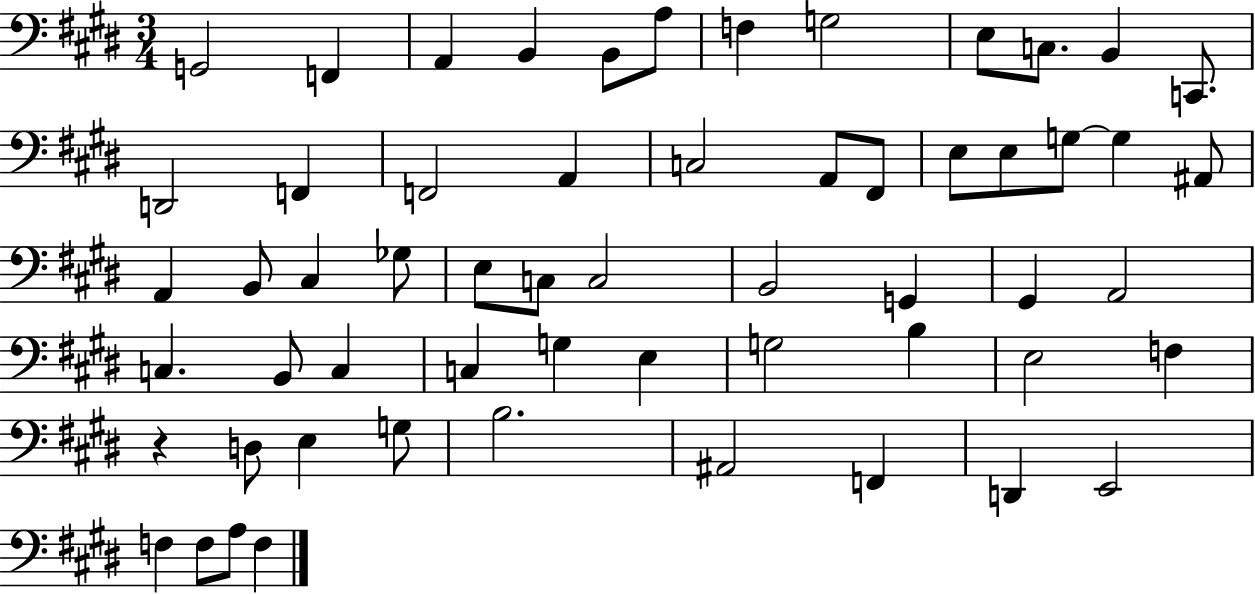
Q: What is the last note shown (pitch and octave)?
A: F3